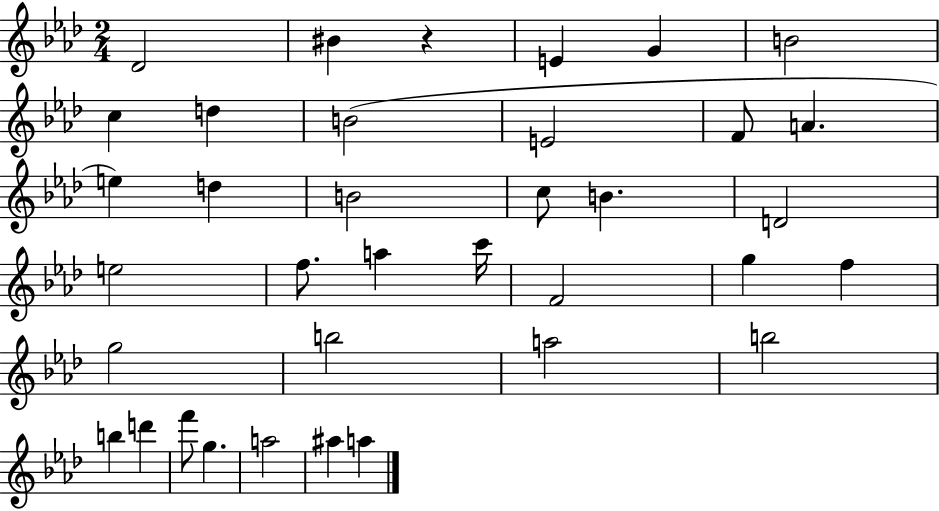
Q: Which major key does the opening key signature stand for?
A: Ab major